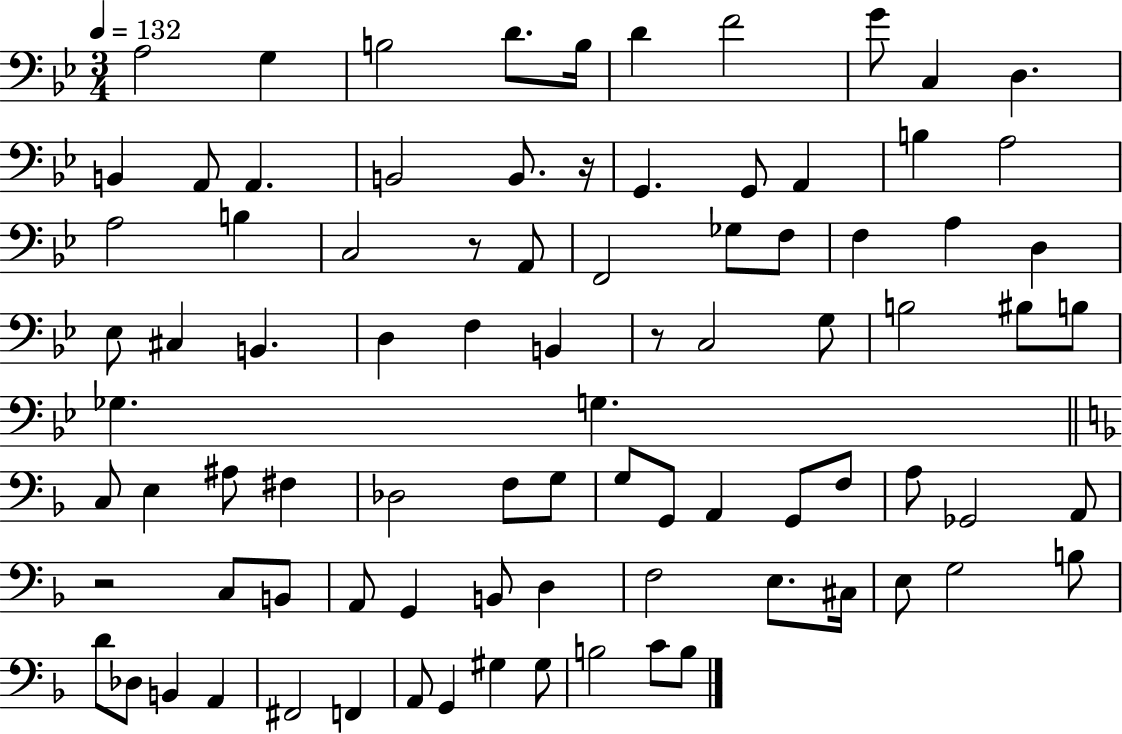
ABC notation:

X:1
T:
M:3/4
L:1/8
Q:1/4=132
K:Bb clef=bass
A,4 G,2 | =B,4 D3/2 =B,/2 | D2 F4 | G C,2 D,3 |
=B,,2 A,, A,,3 | =B,,4 =B,,3/2 z/2 | G,,3 G,, A,,2 | =B,2 A,4 |
A,4 =B,2 | C,4 z A,, | F,,4 _G, F, | F,2 A,2 D,2 |
E, ^C,2 =B,,3 | D,2 F,2 =B,,2 | z C,4 G, | =B,4 ^B, =B, |
_G,3 =G,3 ||
K:F clef=bass
C, E,2 ^A, ^F,2 | _D,4 F, G, | G, G,, A,,2 G,, F, | A, _G,,4 A,, |
z4 C, =B,, | A,, G,,2 =B,, D,2 | F,4 E,3/2 ^C,/2 | E, G,4 =B, |
D _D, =B,,2 A,,2 | ^F,,4 =F,,2 | A,, G,,2 ^G,2 ^G, | =B,4 C =B, |]